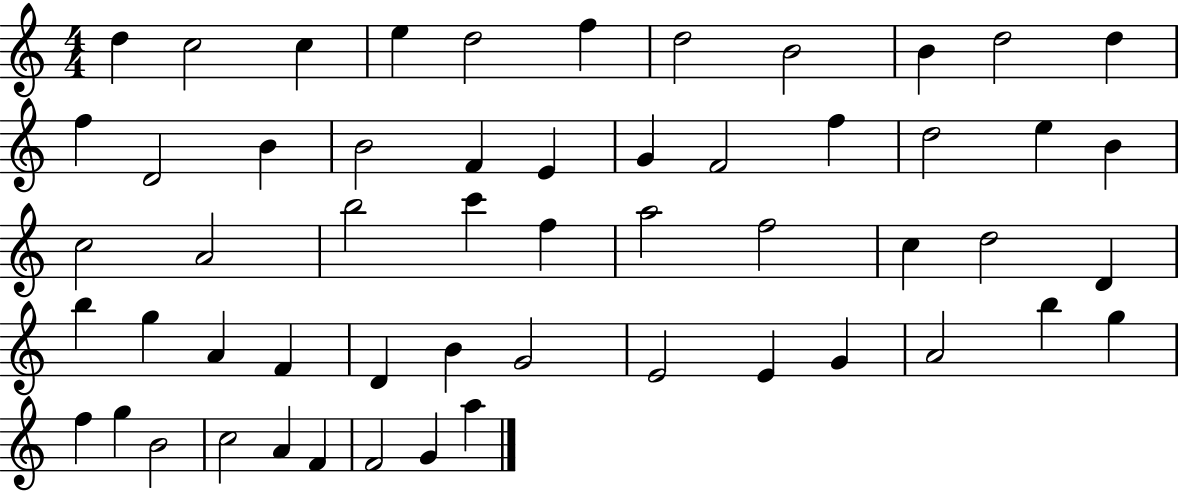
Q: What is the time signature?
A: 4/4